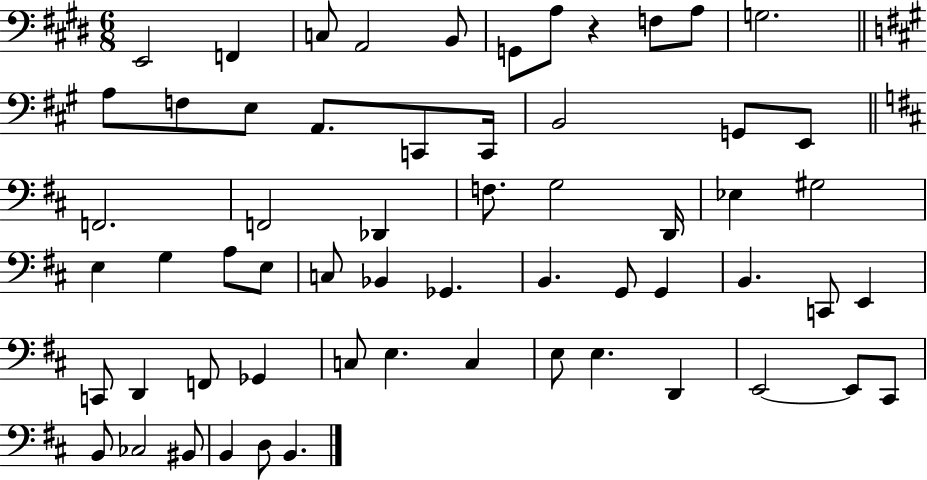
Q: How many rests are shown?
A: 1